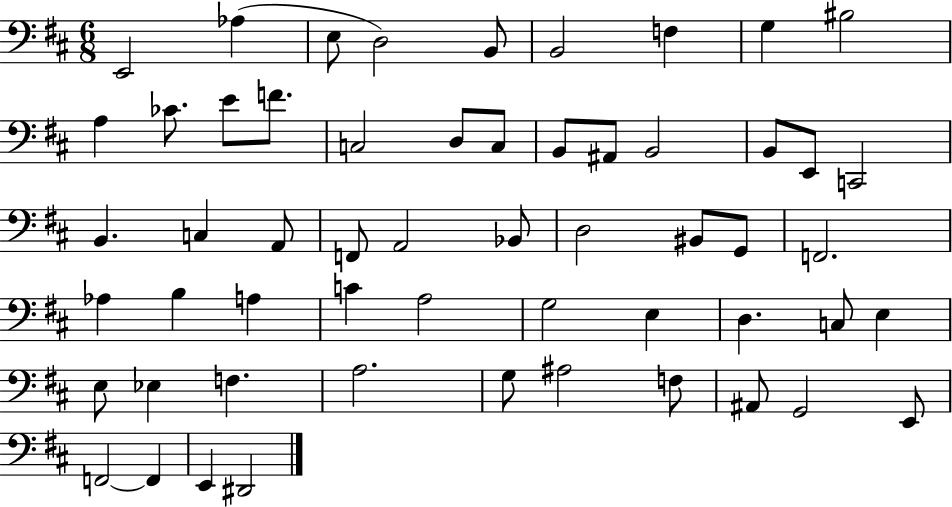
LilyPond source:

{
  \clef bass
  \numericTimeSignature
  \time 6/8
  \key d \major
  e,2 aes4( | e8 d2) b,8 | b,2 f4 | g4 bis2 | \break a4 ces'8. e'8 f'8. | c2 d8 c8 | b,8 ais,8 b,2 | b,8 e,8 c,2 | \break b,4. c4 a,8 | f,8 a,2 bes,8 | d2 bis,8 g,8 | f,2. | \break aes4 b4 a4 | c'4 a2 | g2 e4 | d4. c8 e4 | \break e8 ees4 f4. | a2. | g8 ais2 f8 | ais,8 g,2 e,8 | \break f,2~ f,4 | e,4 dis,2 | \bar "|."
}